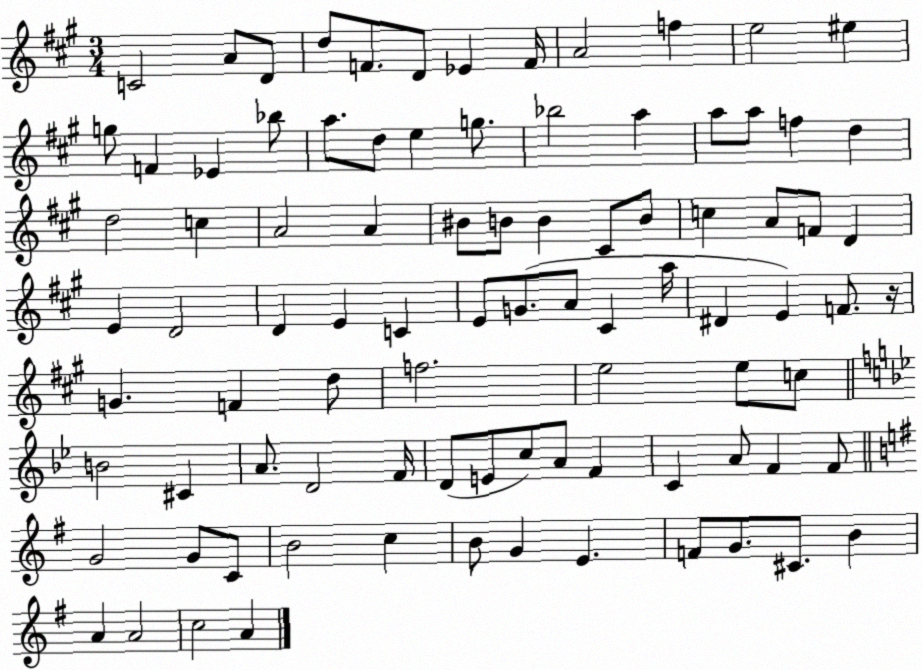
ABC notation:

X:1
T:
M:3/4
L:1/8
K:A
=C4 A D | d =F3/2 D _E2 =F/2 | A4 =f2 | e4 ^e2 |
=g =F2 _E2 _b | a3/2 d e2 =g3/2 | _b4 a2 | a a =f2 d2 |
d4 =c2 | A4 A2 | ^B =B =B2 C =B | =c2 A =F D2 |
E2 D4 | D2 E2 =C2 | E (=G3/2 A C2 a/2 | ^D2 E2) =F3/2 z/2 |
=G3 =F2 d | =f6 | e4 e =c ||
K:Bb
=B4 ^C2 | A3/2 D4 F/2 | (D =E c) A F2 | C2 A F2 F ||
K:G
G4 G C | B4 c2 | B G2 E3 | =F G3/2 ^C3/2 B2 |
A2 A4 | c4 A2 |]